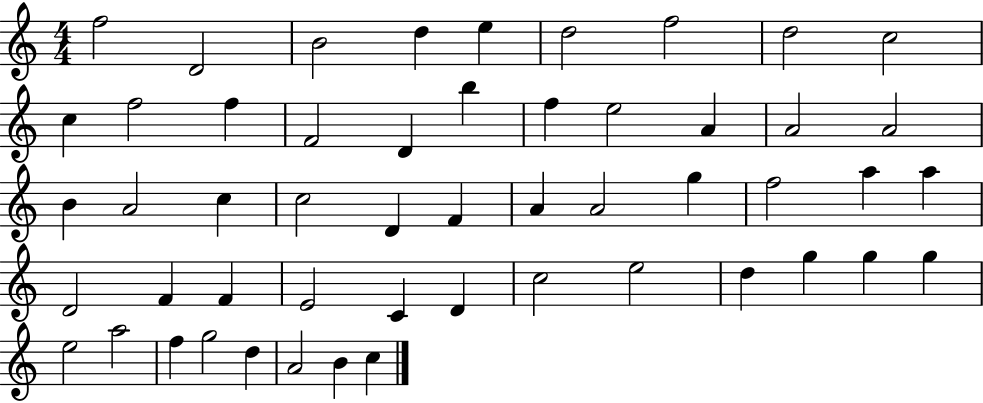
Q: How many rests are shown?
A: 0